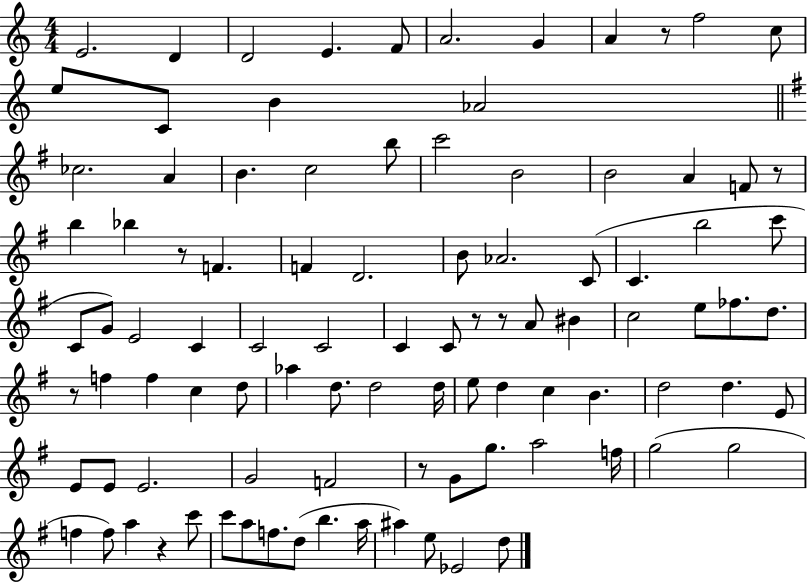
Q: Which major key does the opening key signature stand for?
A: C major